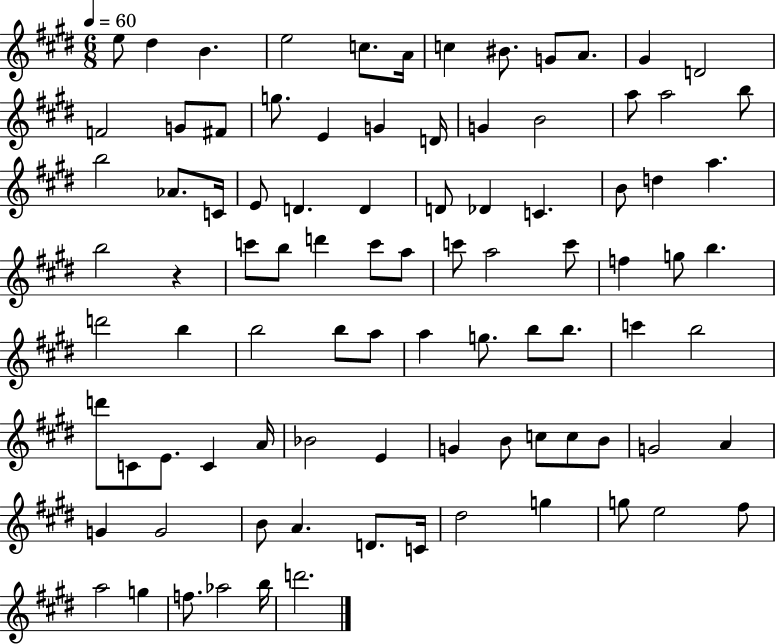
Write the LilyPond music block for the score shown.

{
  \clef treble
  \numericTimeSignature
  \time 6/8
  \key e \major
  \tempo 4 = 60
  e''8 dis''4 b'4. | e''2 c''8. a'16 | c''4 bis'8. g'8 a'8. | gis'4 d'2 | \break f'2 g'8 fis'8 | g''8. e'4 g'4 d'16 | g'4 b'2 | a''8 a''2 b''8 | \break b''2 aes'8. c'16 | e'8 d'4. d'4 | d'8 des'4 c'4. | b'8 d''4 a''4. | \break b''2 r4 | c'''8 b''8 d'''4 c'''8 a''8 | c'''8 a''2 c'''8 | f''4 g''8 b''4. | \break d'''2 b''4 | b''2 b''8 a''8 | a''4 g''8. b''8 b''8. | c'''4 b''2 | \break d'''8 c'8 e'8. c'4 a'16 | bes'2 e'4 | g'4 b'8 c''8 c''8 b'8 | g'2 a'4 | \break g'4 g'2 | b'8 a'4. d'8. c'16 | dis''2 g''4 | g''8 e''2 fis''8 | \break a''2 g''4 | f''8. aes''2 b''16 | d'''2. | \bar "|."
}